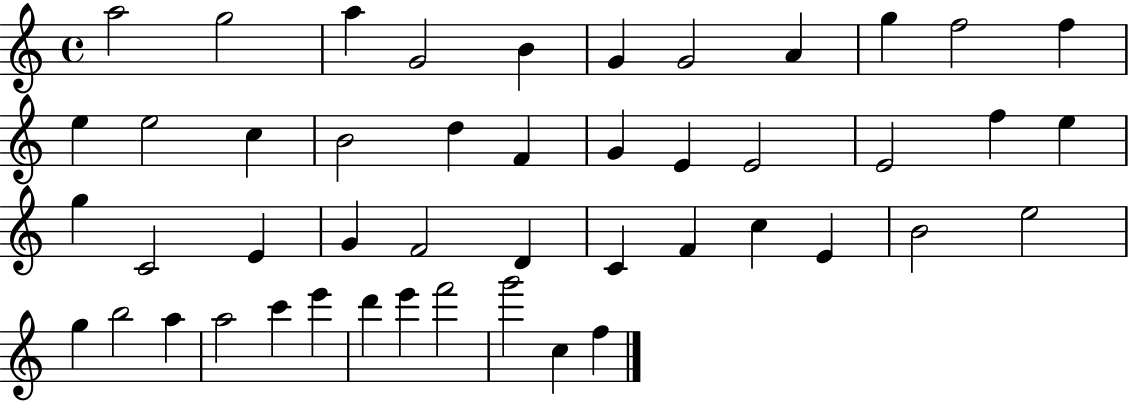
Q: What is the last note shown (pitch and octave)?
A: F5